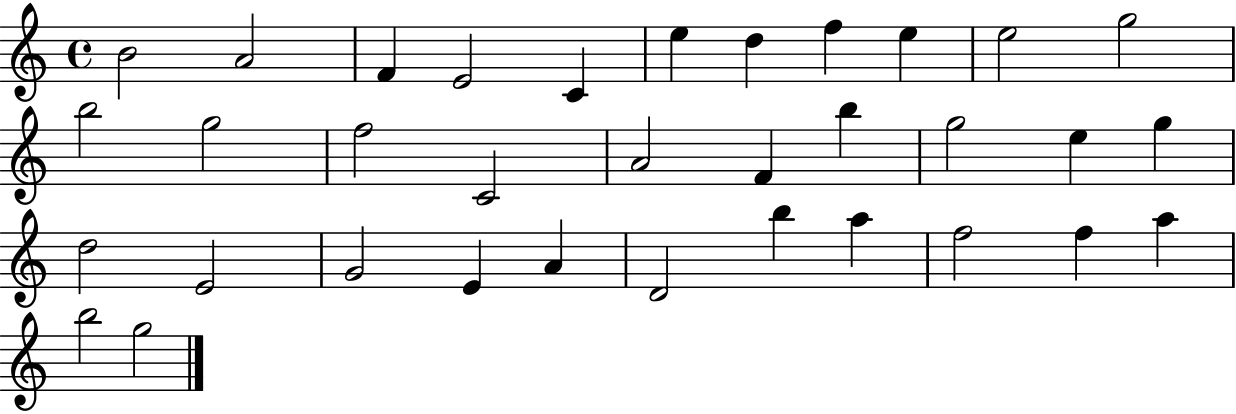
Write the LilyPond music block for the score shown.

{
  \clef treble
  \time 4/4
  \defaultTimeSignature
  \key c \major
  b'2 a'2 | f'4 e'2 c'4 | e''4 d''4 f''4 e''4 | e''2 g''2 | \break b''2 g''2 | f''2 c'2 | a'2 f'4 b''4 | g''2 e''4 g''4 | \break d''2 e'2 | g'2 e'4 a'4 | d'2 b''4 a''4 | f''2 f''4 a''4 | \break b''2 g''2 | \bar "|."
}